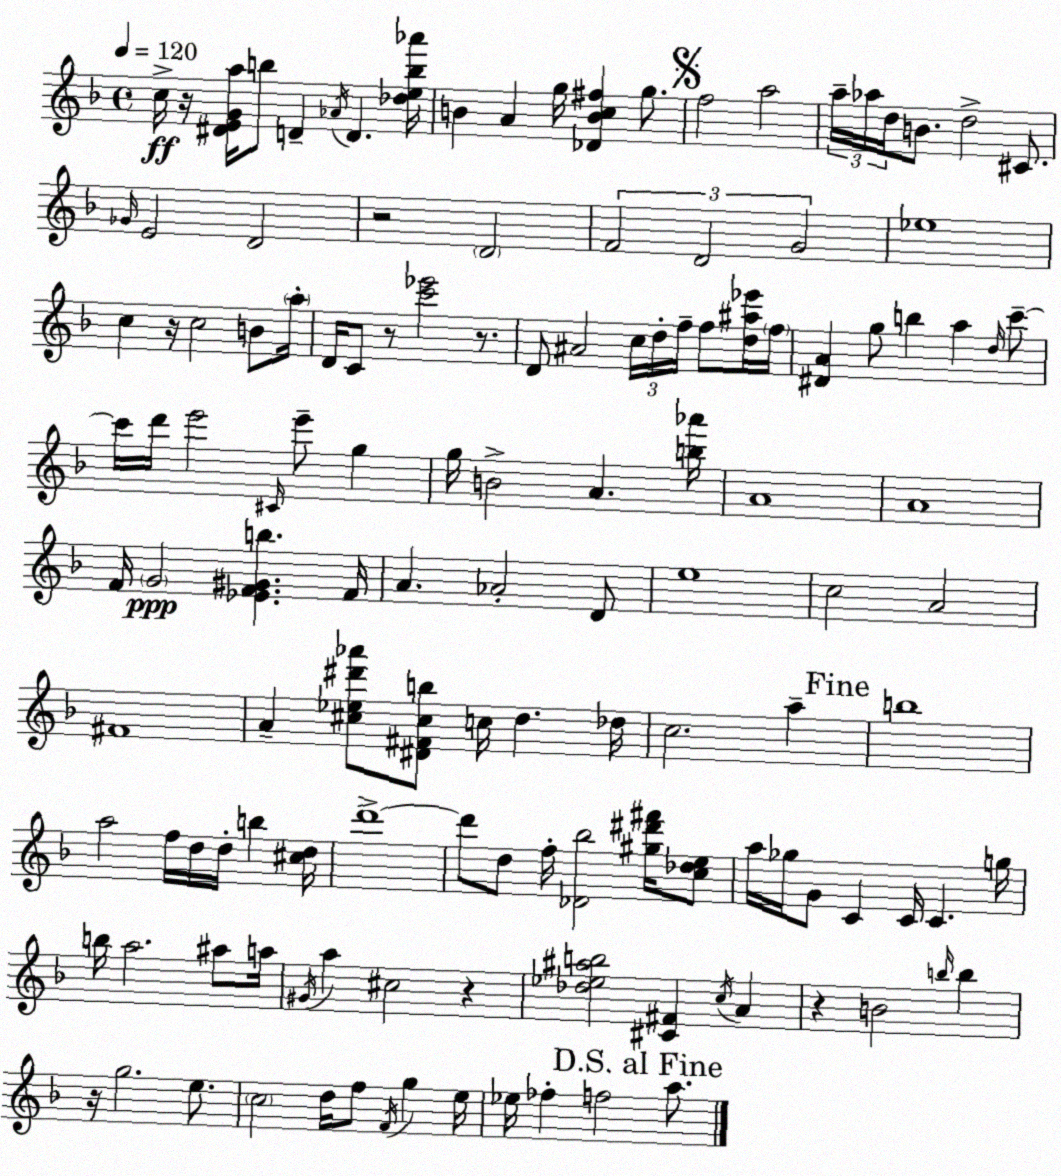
X:1
T:
M:C
L:1/8
Q:1/4=120
K:F
!ff!!accent!c/2 z/2 [^DEGa]/2 =b !tenuto!=D2 {/_A/2} =D3 [_de=b_a']/2 | =B2 A2 g/2 [_D=Bc^f]2 g3/2 !segno!| f4 a4 | (3!tenuto!a/2 _a/2 d/2 =B3/2 !accent!d4 ^C3/2 |
{_G/2} E4 D4 | z4 D4 | (3F4 D4 G4 | _e8 |
c2 z/2 c4 =B .a/2 | D/2 C z [c'_e']4 z3/2 | D ^A4 (3c/2 .d/2 !tenuto!f/2 f [d^a_e']/2 f/2 | [^DA]2 g =b2 a2 {=d/2} !tenuto!c'- |
c'/2 d'/2 e'4 {^C/2} !tenuto!e' g2 | g/2 !accent!=B4 A3 [=b_a']/2 | A8 | A8 |
F/2 !ppp!G4 [_EF^G=b]3 F/2 | A3 ._A4 D | e8 | c4 A4 |
^F8 | !tenuto!A2 [^c_e^d'_a'] [^D^F^c=b] =c/2 =d3 _d/2 | c6 !tenuto!a2 "^Fine"| =b8 |
a4 f/2 d/2 .d/2 =b2 [^cd]/2 | !accent!d'8- | d' d .f/2 [_Db]4 [^g^d'^f']/2 [c_de] | a/2 _g/2 =G C2 C/2 C3 =g/2 |
=b/2 a6 ^a =a/2 | {/^G/2} a2 ^c4 z2 | [_d_e^a=b]4 [^C^F]2 {/=c/2} =A2 | z2 =B4 {=b/2} =b2 |
z/2 g6 e3/2 | c4 d/2 f {/F/2} g2 e/2 | _e/2 ._f2 =f4 a3/2 "^D.S. al Fine"|]